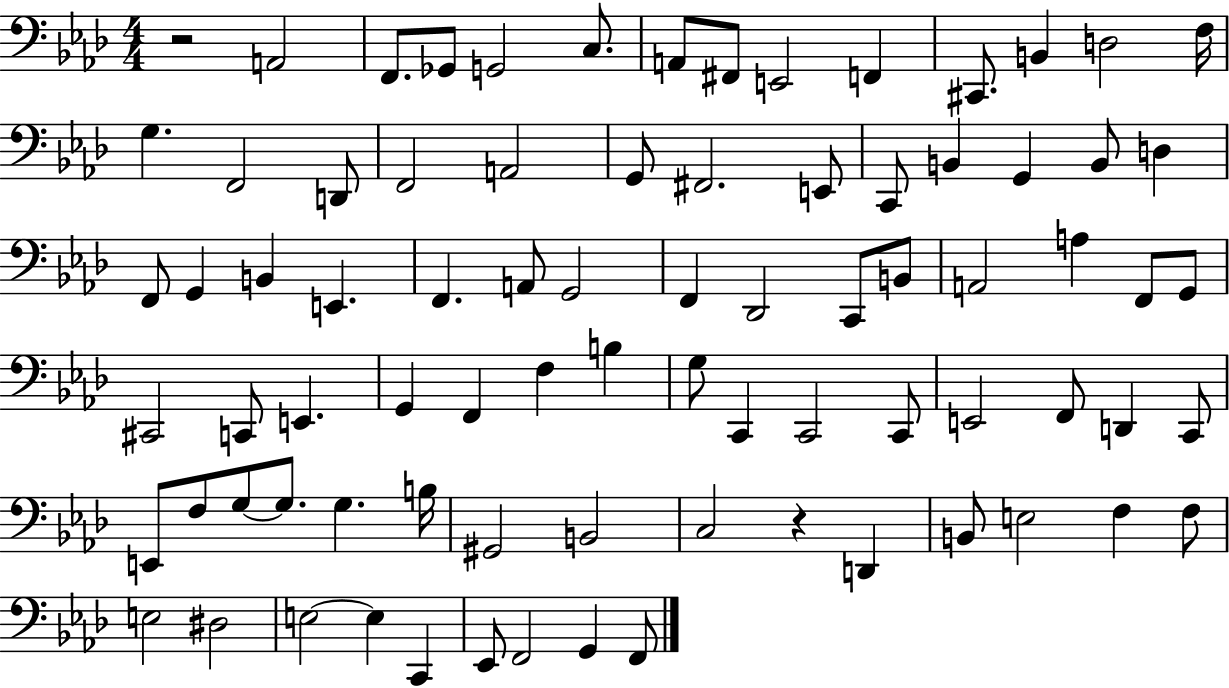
{
  \clef bass
  \numericTimeSignature
  \time 4/4
  \key aes \major
  r2 a,2 | f,8. ges,8 g,2 c8. | a,8 fis,8 e,2 f,4 | cis,8. b,4 d2 f16 | \break g4. f,2 d,8 | f,2 a,2 | g,8 fis,2. e,8 | c,8 b,4 g,4 b,8 d4 | \break f,8 g,4 b,4 e,4. | f,4. a,8 g,2 | f,4 des,2 c,8 b,8 | a,2 a4 f,8 g,8 | \break cis,2 c,8 e,4. | g,4 f,4 f4 b4 | g8 c,4 c,2 c,8 | e,2 f,8 d,4 c,8 | \break e,8 f8 g8~ g8. g4. b16 | gis,2 b,2 | c2 r4 d,4 | b,8 e2 f4 f8 | \break e2 dis2 | e2~ e4 c,4 | ees,8 f,2 g,4 f,8 | \bar "|."
}